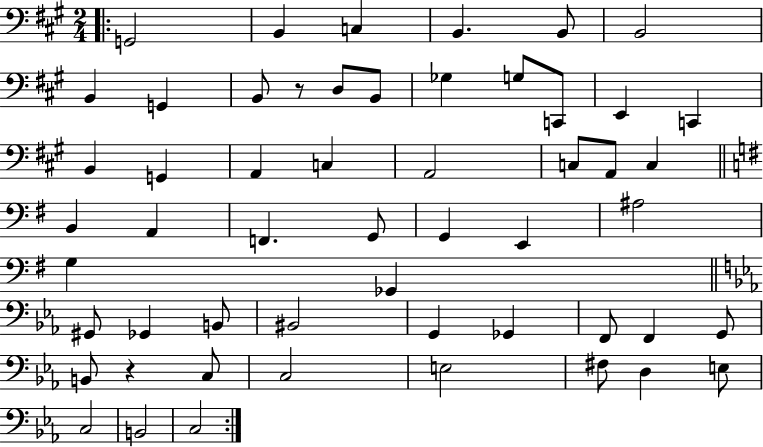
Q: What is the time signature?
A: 2/4